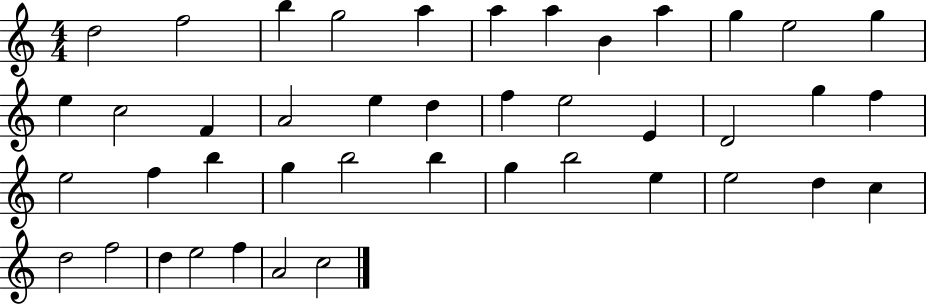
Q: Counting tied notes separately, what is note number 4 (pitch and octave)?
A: G5